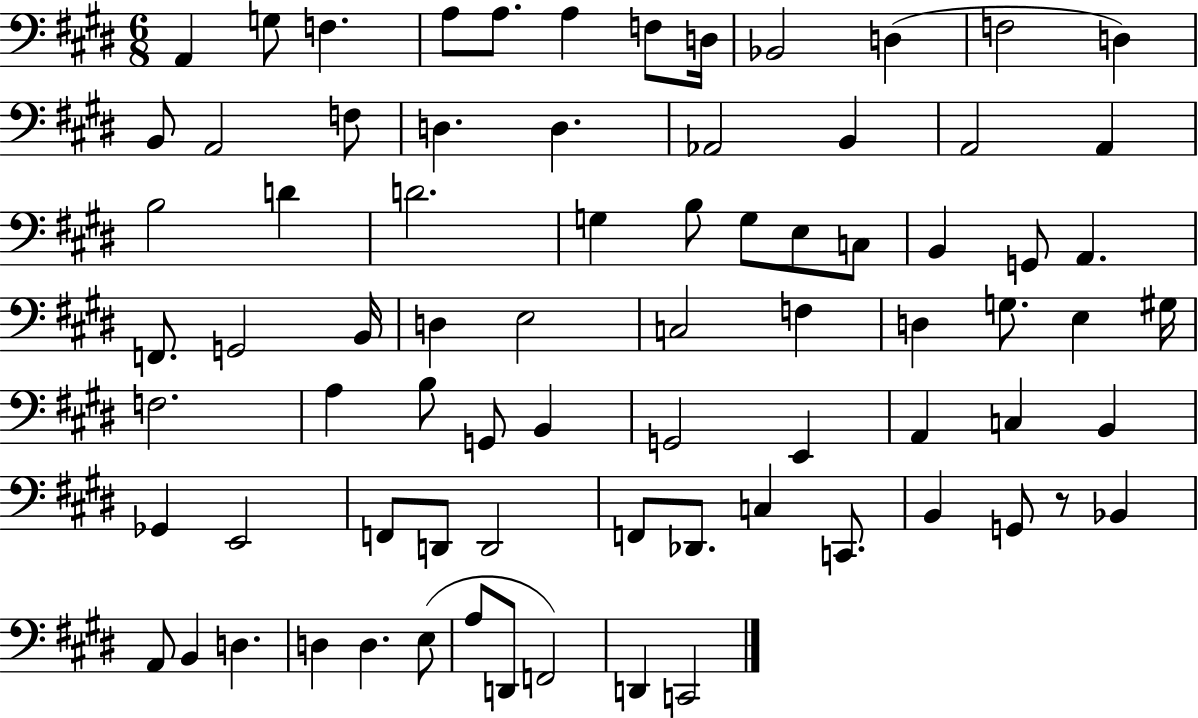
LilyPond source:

{
  \clef bass
  \numericTimeSignature
  \time 6/8
  \key e \major
  a,4 g8 f4. | a8 a8. a4 f8 d16 | bes,2 d4( | f2 d4) | \break b,8 a,2 f8 | d4. d4. | aes,2 b,4 | a,2 a,4 | \break b2 d'4 | d'2. | g4 b8 g8 e8 c8 | b,4 g,8 a,4. | \break f,8. g,2 b,16 | d4 e2 | c2 f4 | d4 g8. e4 gis16 | \break f2. | a4 b8 g,8 b,4 | g,2 e,4 | a,4 c4 b,4 | \break ges,4 e,2 | f,8 d,8 d,2 | f,8 des,8. c4 c,8. | b,4 g,8 r8 bes,4 | \break a,8 b,4 d4. | d4 d4. e8( | a8 d,8 f,2) | d,4 c,2 | \break \bar "|."
}